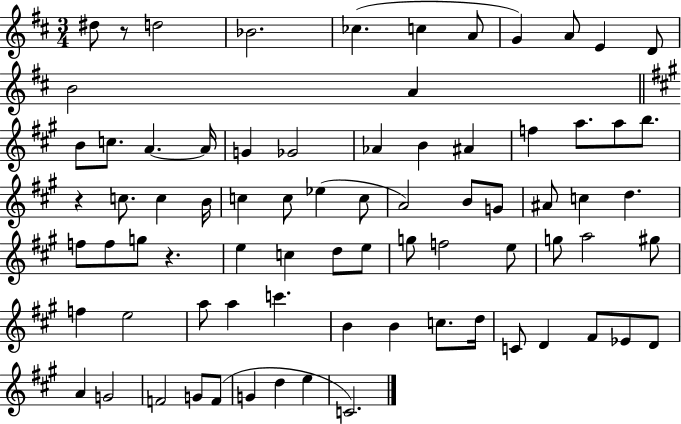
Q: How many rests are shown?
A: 3